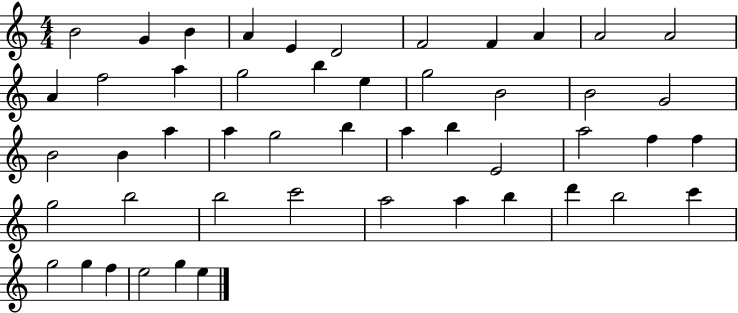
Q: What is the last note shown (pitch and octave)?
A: E5